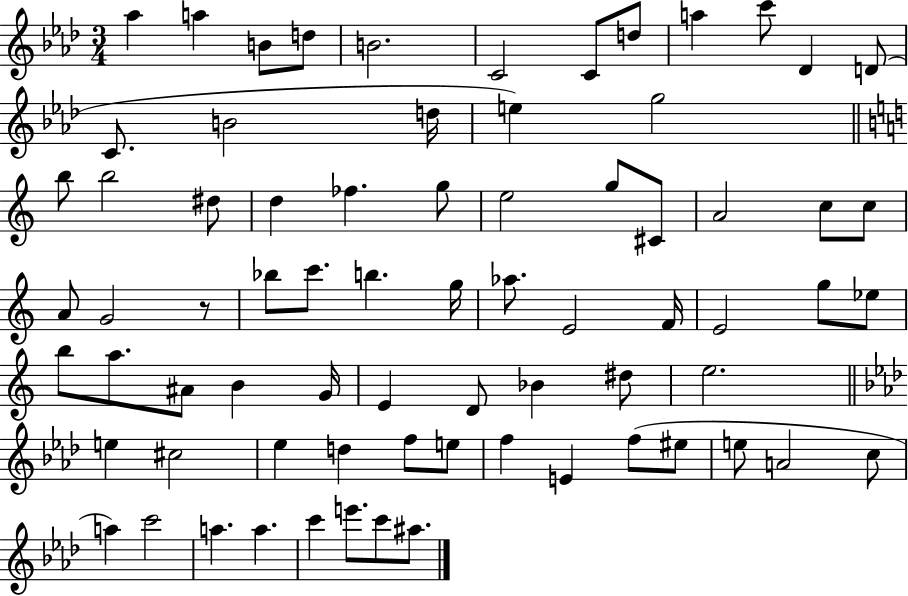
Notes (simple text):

Ab5/q A5/q B4/e D5/e B4/h. C4/h C4/e D5/e A5/q C6/e Db4/q D4/e C4/e. B4/h D5/s E5/q G5/h B5/e B5/h D#5/e D5/q Fb5/q. G5/e E5/h G5/e C#4/e A4/h C5/e C5/e A4/e G4/h R/e Bb5/e C6/e. B5/q. G5/s Ab5/e. E4/h F4/s E4/h G5/e Eb5/e B5/e A5/e. A#4/e B4/q G4/s E4/q D4/e Bb4/q D#5/e E5/h. E5/q C#5/h Eb5/q D5/q F5/e E5/e F5/q E4/q F5/e E#5/e E5/e A4/h C5/e A5/q C6/h A5/q. A5/q. C6/q E6/e. C6/e A#5/e.